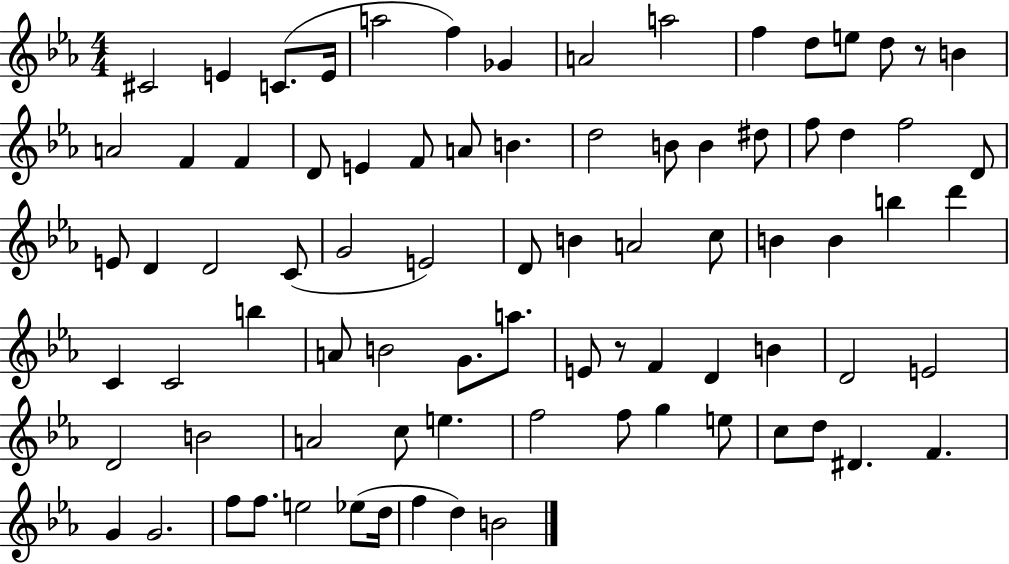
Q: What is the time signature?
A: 4/4